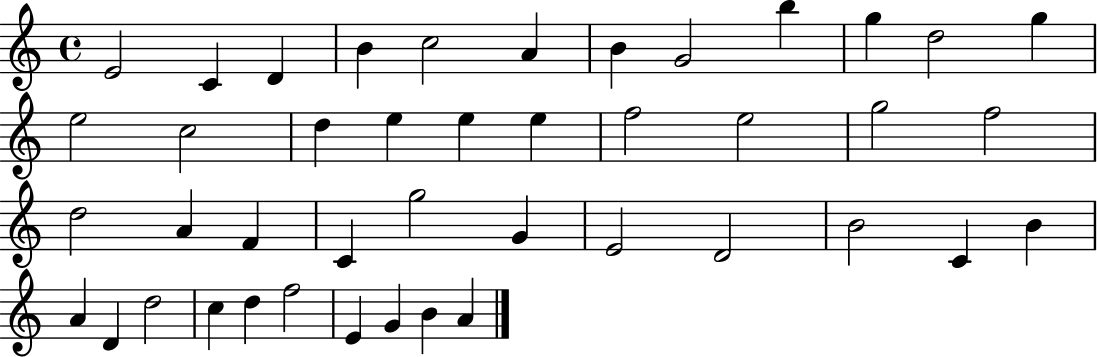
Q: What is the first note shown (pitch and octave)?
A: E4